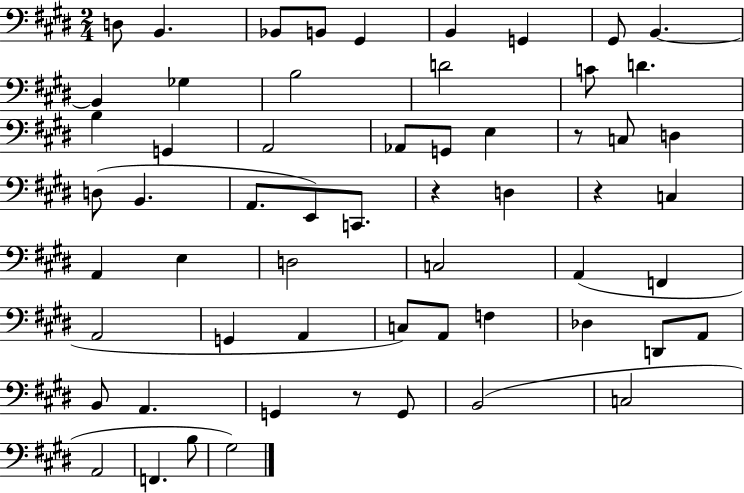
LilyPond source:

{
  \clef bass
  \numericTimeSignature
  \time 2/4
  \key e \major
  d8 b,4. | bes,8 b,8 gis,4 | b,4 g,4 | gis,8 b,4.~ | \break b,4 ges4 | b2 | d'2 | c'8 d'4. | \break b4 g,4 | a,2 | aes,8 g,8 e4 | r8 c8 d4 | \break d8( b,4. | a,8. e,8) c,8. | r4 d4 | r4 c4 | \break a,4 e4 | d2 | c2 | a,4( f,4 | \break a,2 | g,4 a,4 | c8) a,8 f4 | des4 d,8 a,8 | \break b,8 a,4. | g,4 r8 g,8 | b,2( | c2 | \break a,2 | f,4. b8 | gis2) | \bar "|."
}